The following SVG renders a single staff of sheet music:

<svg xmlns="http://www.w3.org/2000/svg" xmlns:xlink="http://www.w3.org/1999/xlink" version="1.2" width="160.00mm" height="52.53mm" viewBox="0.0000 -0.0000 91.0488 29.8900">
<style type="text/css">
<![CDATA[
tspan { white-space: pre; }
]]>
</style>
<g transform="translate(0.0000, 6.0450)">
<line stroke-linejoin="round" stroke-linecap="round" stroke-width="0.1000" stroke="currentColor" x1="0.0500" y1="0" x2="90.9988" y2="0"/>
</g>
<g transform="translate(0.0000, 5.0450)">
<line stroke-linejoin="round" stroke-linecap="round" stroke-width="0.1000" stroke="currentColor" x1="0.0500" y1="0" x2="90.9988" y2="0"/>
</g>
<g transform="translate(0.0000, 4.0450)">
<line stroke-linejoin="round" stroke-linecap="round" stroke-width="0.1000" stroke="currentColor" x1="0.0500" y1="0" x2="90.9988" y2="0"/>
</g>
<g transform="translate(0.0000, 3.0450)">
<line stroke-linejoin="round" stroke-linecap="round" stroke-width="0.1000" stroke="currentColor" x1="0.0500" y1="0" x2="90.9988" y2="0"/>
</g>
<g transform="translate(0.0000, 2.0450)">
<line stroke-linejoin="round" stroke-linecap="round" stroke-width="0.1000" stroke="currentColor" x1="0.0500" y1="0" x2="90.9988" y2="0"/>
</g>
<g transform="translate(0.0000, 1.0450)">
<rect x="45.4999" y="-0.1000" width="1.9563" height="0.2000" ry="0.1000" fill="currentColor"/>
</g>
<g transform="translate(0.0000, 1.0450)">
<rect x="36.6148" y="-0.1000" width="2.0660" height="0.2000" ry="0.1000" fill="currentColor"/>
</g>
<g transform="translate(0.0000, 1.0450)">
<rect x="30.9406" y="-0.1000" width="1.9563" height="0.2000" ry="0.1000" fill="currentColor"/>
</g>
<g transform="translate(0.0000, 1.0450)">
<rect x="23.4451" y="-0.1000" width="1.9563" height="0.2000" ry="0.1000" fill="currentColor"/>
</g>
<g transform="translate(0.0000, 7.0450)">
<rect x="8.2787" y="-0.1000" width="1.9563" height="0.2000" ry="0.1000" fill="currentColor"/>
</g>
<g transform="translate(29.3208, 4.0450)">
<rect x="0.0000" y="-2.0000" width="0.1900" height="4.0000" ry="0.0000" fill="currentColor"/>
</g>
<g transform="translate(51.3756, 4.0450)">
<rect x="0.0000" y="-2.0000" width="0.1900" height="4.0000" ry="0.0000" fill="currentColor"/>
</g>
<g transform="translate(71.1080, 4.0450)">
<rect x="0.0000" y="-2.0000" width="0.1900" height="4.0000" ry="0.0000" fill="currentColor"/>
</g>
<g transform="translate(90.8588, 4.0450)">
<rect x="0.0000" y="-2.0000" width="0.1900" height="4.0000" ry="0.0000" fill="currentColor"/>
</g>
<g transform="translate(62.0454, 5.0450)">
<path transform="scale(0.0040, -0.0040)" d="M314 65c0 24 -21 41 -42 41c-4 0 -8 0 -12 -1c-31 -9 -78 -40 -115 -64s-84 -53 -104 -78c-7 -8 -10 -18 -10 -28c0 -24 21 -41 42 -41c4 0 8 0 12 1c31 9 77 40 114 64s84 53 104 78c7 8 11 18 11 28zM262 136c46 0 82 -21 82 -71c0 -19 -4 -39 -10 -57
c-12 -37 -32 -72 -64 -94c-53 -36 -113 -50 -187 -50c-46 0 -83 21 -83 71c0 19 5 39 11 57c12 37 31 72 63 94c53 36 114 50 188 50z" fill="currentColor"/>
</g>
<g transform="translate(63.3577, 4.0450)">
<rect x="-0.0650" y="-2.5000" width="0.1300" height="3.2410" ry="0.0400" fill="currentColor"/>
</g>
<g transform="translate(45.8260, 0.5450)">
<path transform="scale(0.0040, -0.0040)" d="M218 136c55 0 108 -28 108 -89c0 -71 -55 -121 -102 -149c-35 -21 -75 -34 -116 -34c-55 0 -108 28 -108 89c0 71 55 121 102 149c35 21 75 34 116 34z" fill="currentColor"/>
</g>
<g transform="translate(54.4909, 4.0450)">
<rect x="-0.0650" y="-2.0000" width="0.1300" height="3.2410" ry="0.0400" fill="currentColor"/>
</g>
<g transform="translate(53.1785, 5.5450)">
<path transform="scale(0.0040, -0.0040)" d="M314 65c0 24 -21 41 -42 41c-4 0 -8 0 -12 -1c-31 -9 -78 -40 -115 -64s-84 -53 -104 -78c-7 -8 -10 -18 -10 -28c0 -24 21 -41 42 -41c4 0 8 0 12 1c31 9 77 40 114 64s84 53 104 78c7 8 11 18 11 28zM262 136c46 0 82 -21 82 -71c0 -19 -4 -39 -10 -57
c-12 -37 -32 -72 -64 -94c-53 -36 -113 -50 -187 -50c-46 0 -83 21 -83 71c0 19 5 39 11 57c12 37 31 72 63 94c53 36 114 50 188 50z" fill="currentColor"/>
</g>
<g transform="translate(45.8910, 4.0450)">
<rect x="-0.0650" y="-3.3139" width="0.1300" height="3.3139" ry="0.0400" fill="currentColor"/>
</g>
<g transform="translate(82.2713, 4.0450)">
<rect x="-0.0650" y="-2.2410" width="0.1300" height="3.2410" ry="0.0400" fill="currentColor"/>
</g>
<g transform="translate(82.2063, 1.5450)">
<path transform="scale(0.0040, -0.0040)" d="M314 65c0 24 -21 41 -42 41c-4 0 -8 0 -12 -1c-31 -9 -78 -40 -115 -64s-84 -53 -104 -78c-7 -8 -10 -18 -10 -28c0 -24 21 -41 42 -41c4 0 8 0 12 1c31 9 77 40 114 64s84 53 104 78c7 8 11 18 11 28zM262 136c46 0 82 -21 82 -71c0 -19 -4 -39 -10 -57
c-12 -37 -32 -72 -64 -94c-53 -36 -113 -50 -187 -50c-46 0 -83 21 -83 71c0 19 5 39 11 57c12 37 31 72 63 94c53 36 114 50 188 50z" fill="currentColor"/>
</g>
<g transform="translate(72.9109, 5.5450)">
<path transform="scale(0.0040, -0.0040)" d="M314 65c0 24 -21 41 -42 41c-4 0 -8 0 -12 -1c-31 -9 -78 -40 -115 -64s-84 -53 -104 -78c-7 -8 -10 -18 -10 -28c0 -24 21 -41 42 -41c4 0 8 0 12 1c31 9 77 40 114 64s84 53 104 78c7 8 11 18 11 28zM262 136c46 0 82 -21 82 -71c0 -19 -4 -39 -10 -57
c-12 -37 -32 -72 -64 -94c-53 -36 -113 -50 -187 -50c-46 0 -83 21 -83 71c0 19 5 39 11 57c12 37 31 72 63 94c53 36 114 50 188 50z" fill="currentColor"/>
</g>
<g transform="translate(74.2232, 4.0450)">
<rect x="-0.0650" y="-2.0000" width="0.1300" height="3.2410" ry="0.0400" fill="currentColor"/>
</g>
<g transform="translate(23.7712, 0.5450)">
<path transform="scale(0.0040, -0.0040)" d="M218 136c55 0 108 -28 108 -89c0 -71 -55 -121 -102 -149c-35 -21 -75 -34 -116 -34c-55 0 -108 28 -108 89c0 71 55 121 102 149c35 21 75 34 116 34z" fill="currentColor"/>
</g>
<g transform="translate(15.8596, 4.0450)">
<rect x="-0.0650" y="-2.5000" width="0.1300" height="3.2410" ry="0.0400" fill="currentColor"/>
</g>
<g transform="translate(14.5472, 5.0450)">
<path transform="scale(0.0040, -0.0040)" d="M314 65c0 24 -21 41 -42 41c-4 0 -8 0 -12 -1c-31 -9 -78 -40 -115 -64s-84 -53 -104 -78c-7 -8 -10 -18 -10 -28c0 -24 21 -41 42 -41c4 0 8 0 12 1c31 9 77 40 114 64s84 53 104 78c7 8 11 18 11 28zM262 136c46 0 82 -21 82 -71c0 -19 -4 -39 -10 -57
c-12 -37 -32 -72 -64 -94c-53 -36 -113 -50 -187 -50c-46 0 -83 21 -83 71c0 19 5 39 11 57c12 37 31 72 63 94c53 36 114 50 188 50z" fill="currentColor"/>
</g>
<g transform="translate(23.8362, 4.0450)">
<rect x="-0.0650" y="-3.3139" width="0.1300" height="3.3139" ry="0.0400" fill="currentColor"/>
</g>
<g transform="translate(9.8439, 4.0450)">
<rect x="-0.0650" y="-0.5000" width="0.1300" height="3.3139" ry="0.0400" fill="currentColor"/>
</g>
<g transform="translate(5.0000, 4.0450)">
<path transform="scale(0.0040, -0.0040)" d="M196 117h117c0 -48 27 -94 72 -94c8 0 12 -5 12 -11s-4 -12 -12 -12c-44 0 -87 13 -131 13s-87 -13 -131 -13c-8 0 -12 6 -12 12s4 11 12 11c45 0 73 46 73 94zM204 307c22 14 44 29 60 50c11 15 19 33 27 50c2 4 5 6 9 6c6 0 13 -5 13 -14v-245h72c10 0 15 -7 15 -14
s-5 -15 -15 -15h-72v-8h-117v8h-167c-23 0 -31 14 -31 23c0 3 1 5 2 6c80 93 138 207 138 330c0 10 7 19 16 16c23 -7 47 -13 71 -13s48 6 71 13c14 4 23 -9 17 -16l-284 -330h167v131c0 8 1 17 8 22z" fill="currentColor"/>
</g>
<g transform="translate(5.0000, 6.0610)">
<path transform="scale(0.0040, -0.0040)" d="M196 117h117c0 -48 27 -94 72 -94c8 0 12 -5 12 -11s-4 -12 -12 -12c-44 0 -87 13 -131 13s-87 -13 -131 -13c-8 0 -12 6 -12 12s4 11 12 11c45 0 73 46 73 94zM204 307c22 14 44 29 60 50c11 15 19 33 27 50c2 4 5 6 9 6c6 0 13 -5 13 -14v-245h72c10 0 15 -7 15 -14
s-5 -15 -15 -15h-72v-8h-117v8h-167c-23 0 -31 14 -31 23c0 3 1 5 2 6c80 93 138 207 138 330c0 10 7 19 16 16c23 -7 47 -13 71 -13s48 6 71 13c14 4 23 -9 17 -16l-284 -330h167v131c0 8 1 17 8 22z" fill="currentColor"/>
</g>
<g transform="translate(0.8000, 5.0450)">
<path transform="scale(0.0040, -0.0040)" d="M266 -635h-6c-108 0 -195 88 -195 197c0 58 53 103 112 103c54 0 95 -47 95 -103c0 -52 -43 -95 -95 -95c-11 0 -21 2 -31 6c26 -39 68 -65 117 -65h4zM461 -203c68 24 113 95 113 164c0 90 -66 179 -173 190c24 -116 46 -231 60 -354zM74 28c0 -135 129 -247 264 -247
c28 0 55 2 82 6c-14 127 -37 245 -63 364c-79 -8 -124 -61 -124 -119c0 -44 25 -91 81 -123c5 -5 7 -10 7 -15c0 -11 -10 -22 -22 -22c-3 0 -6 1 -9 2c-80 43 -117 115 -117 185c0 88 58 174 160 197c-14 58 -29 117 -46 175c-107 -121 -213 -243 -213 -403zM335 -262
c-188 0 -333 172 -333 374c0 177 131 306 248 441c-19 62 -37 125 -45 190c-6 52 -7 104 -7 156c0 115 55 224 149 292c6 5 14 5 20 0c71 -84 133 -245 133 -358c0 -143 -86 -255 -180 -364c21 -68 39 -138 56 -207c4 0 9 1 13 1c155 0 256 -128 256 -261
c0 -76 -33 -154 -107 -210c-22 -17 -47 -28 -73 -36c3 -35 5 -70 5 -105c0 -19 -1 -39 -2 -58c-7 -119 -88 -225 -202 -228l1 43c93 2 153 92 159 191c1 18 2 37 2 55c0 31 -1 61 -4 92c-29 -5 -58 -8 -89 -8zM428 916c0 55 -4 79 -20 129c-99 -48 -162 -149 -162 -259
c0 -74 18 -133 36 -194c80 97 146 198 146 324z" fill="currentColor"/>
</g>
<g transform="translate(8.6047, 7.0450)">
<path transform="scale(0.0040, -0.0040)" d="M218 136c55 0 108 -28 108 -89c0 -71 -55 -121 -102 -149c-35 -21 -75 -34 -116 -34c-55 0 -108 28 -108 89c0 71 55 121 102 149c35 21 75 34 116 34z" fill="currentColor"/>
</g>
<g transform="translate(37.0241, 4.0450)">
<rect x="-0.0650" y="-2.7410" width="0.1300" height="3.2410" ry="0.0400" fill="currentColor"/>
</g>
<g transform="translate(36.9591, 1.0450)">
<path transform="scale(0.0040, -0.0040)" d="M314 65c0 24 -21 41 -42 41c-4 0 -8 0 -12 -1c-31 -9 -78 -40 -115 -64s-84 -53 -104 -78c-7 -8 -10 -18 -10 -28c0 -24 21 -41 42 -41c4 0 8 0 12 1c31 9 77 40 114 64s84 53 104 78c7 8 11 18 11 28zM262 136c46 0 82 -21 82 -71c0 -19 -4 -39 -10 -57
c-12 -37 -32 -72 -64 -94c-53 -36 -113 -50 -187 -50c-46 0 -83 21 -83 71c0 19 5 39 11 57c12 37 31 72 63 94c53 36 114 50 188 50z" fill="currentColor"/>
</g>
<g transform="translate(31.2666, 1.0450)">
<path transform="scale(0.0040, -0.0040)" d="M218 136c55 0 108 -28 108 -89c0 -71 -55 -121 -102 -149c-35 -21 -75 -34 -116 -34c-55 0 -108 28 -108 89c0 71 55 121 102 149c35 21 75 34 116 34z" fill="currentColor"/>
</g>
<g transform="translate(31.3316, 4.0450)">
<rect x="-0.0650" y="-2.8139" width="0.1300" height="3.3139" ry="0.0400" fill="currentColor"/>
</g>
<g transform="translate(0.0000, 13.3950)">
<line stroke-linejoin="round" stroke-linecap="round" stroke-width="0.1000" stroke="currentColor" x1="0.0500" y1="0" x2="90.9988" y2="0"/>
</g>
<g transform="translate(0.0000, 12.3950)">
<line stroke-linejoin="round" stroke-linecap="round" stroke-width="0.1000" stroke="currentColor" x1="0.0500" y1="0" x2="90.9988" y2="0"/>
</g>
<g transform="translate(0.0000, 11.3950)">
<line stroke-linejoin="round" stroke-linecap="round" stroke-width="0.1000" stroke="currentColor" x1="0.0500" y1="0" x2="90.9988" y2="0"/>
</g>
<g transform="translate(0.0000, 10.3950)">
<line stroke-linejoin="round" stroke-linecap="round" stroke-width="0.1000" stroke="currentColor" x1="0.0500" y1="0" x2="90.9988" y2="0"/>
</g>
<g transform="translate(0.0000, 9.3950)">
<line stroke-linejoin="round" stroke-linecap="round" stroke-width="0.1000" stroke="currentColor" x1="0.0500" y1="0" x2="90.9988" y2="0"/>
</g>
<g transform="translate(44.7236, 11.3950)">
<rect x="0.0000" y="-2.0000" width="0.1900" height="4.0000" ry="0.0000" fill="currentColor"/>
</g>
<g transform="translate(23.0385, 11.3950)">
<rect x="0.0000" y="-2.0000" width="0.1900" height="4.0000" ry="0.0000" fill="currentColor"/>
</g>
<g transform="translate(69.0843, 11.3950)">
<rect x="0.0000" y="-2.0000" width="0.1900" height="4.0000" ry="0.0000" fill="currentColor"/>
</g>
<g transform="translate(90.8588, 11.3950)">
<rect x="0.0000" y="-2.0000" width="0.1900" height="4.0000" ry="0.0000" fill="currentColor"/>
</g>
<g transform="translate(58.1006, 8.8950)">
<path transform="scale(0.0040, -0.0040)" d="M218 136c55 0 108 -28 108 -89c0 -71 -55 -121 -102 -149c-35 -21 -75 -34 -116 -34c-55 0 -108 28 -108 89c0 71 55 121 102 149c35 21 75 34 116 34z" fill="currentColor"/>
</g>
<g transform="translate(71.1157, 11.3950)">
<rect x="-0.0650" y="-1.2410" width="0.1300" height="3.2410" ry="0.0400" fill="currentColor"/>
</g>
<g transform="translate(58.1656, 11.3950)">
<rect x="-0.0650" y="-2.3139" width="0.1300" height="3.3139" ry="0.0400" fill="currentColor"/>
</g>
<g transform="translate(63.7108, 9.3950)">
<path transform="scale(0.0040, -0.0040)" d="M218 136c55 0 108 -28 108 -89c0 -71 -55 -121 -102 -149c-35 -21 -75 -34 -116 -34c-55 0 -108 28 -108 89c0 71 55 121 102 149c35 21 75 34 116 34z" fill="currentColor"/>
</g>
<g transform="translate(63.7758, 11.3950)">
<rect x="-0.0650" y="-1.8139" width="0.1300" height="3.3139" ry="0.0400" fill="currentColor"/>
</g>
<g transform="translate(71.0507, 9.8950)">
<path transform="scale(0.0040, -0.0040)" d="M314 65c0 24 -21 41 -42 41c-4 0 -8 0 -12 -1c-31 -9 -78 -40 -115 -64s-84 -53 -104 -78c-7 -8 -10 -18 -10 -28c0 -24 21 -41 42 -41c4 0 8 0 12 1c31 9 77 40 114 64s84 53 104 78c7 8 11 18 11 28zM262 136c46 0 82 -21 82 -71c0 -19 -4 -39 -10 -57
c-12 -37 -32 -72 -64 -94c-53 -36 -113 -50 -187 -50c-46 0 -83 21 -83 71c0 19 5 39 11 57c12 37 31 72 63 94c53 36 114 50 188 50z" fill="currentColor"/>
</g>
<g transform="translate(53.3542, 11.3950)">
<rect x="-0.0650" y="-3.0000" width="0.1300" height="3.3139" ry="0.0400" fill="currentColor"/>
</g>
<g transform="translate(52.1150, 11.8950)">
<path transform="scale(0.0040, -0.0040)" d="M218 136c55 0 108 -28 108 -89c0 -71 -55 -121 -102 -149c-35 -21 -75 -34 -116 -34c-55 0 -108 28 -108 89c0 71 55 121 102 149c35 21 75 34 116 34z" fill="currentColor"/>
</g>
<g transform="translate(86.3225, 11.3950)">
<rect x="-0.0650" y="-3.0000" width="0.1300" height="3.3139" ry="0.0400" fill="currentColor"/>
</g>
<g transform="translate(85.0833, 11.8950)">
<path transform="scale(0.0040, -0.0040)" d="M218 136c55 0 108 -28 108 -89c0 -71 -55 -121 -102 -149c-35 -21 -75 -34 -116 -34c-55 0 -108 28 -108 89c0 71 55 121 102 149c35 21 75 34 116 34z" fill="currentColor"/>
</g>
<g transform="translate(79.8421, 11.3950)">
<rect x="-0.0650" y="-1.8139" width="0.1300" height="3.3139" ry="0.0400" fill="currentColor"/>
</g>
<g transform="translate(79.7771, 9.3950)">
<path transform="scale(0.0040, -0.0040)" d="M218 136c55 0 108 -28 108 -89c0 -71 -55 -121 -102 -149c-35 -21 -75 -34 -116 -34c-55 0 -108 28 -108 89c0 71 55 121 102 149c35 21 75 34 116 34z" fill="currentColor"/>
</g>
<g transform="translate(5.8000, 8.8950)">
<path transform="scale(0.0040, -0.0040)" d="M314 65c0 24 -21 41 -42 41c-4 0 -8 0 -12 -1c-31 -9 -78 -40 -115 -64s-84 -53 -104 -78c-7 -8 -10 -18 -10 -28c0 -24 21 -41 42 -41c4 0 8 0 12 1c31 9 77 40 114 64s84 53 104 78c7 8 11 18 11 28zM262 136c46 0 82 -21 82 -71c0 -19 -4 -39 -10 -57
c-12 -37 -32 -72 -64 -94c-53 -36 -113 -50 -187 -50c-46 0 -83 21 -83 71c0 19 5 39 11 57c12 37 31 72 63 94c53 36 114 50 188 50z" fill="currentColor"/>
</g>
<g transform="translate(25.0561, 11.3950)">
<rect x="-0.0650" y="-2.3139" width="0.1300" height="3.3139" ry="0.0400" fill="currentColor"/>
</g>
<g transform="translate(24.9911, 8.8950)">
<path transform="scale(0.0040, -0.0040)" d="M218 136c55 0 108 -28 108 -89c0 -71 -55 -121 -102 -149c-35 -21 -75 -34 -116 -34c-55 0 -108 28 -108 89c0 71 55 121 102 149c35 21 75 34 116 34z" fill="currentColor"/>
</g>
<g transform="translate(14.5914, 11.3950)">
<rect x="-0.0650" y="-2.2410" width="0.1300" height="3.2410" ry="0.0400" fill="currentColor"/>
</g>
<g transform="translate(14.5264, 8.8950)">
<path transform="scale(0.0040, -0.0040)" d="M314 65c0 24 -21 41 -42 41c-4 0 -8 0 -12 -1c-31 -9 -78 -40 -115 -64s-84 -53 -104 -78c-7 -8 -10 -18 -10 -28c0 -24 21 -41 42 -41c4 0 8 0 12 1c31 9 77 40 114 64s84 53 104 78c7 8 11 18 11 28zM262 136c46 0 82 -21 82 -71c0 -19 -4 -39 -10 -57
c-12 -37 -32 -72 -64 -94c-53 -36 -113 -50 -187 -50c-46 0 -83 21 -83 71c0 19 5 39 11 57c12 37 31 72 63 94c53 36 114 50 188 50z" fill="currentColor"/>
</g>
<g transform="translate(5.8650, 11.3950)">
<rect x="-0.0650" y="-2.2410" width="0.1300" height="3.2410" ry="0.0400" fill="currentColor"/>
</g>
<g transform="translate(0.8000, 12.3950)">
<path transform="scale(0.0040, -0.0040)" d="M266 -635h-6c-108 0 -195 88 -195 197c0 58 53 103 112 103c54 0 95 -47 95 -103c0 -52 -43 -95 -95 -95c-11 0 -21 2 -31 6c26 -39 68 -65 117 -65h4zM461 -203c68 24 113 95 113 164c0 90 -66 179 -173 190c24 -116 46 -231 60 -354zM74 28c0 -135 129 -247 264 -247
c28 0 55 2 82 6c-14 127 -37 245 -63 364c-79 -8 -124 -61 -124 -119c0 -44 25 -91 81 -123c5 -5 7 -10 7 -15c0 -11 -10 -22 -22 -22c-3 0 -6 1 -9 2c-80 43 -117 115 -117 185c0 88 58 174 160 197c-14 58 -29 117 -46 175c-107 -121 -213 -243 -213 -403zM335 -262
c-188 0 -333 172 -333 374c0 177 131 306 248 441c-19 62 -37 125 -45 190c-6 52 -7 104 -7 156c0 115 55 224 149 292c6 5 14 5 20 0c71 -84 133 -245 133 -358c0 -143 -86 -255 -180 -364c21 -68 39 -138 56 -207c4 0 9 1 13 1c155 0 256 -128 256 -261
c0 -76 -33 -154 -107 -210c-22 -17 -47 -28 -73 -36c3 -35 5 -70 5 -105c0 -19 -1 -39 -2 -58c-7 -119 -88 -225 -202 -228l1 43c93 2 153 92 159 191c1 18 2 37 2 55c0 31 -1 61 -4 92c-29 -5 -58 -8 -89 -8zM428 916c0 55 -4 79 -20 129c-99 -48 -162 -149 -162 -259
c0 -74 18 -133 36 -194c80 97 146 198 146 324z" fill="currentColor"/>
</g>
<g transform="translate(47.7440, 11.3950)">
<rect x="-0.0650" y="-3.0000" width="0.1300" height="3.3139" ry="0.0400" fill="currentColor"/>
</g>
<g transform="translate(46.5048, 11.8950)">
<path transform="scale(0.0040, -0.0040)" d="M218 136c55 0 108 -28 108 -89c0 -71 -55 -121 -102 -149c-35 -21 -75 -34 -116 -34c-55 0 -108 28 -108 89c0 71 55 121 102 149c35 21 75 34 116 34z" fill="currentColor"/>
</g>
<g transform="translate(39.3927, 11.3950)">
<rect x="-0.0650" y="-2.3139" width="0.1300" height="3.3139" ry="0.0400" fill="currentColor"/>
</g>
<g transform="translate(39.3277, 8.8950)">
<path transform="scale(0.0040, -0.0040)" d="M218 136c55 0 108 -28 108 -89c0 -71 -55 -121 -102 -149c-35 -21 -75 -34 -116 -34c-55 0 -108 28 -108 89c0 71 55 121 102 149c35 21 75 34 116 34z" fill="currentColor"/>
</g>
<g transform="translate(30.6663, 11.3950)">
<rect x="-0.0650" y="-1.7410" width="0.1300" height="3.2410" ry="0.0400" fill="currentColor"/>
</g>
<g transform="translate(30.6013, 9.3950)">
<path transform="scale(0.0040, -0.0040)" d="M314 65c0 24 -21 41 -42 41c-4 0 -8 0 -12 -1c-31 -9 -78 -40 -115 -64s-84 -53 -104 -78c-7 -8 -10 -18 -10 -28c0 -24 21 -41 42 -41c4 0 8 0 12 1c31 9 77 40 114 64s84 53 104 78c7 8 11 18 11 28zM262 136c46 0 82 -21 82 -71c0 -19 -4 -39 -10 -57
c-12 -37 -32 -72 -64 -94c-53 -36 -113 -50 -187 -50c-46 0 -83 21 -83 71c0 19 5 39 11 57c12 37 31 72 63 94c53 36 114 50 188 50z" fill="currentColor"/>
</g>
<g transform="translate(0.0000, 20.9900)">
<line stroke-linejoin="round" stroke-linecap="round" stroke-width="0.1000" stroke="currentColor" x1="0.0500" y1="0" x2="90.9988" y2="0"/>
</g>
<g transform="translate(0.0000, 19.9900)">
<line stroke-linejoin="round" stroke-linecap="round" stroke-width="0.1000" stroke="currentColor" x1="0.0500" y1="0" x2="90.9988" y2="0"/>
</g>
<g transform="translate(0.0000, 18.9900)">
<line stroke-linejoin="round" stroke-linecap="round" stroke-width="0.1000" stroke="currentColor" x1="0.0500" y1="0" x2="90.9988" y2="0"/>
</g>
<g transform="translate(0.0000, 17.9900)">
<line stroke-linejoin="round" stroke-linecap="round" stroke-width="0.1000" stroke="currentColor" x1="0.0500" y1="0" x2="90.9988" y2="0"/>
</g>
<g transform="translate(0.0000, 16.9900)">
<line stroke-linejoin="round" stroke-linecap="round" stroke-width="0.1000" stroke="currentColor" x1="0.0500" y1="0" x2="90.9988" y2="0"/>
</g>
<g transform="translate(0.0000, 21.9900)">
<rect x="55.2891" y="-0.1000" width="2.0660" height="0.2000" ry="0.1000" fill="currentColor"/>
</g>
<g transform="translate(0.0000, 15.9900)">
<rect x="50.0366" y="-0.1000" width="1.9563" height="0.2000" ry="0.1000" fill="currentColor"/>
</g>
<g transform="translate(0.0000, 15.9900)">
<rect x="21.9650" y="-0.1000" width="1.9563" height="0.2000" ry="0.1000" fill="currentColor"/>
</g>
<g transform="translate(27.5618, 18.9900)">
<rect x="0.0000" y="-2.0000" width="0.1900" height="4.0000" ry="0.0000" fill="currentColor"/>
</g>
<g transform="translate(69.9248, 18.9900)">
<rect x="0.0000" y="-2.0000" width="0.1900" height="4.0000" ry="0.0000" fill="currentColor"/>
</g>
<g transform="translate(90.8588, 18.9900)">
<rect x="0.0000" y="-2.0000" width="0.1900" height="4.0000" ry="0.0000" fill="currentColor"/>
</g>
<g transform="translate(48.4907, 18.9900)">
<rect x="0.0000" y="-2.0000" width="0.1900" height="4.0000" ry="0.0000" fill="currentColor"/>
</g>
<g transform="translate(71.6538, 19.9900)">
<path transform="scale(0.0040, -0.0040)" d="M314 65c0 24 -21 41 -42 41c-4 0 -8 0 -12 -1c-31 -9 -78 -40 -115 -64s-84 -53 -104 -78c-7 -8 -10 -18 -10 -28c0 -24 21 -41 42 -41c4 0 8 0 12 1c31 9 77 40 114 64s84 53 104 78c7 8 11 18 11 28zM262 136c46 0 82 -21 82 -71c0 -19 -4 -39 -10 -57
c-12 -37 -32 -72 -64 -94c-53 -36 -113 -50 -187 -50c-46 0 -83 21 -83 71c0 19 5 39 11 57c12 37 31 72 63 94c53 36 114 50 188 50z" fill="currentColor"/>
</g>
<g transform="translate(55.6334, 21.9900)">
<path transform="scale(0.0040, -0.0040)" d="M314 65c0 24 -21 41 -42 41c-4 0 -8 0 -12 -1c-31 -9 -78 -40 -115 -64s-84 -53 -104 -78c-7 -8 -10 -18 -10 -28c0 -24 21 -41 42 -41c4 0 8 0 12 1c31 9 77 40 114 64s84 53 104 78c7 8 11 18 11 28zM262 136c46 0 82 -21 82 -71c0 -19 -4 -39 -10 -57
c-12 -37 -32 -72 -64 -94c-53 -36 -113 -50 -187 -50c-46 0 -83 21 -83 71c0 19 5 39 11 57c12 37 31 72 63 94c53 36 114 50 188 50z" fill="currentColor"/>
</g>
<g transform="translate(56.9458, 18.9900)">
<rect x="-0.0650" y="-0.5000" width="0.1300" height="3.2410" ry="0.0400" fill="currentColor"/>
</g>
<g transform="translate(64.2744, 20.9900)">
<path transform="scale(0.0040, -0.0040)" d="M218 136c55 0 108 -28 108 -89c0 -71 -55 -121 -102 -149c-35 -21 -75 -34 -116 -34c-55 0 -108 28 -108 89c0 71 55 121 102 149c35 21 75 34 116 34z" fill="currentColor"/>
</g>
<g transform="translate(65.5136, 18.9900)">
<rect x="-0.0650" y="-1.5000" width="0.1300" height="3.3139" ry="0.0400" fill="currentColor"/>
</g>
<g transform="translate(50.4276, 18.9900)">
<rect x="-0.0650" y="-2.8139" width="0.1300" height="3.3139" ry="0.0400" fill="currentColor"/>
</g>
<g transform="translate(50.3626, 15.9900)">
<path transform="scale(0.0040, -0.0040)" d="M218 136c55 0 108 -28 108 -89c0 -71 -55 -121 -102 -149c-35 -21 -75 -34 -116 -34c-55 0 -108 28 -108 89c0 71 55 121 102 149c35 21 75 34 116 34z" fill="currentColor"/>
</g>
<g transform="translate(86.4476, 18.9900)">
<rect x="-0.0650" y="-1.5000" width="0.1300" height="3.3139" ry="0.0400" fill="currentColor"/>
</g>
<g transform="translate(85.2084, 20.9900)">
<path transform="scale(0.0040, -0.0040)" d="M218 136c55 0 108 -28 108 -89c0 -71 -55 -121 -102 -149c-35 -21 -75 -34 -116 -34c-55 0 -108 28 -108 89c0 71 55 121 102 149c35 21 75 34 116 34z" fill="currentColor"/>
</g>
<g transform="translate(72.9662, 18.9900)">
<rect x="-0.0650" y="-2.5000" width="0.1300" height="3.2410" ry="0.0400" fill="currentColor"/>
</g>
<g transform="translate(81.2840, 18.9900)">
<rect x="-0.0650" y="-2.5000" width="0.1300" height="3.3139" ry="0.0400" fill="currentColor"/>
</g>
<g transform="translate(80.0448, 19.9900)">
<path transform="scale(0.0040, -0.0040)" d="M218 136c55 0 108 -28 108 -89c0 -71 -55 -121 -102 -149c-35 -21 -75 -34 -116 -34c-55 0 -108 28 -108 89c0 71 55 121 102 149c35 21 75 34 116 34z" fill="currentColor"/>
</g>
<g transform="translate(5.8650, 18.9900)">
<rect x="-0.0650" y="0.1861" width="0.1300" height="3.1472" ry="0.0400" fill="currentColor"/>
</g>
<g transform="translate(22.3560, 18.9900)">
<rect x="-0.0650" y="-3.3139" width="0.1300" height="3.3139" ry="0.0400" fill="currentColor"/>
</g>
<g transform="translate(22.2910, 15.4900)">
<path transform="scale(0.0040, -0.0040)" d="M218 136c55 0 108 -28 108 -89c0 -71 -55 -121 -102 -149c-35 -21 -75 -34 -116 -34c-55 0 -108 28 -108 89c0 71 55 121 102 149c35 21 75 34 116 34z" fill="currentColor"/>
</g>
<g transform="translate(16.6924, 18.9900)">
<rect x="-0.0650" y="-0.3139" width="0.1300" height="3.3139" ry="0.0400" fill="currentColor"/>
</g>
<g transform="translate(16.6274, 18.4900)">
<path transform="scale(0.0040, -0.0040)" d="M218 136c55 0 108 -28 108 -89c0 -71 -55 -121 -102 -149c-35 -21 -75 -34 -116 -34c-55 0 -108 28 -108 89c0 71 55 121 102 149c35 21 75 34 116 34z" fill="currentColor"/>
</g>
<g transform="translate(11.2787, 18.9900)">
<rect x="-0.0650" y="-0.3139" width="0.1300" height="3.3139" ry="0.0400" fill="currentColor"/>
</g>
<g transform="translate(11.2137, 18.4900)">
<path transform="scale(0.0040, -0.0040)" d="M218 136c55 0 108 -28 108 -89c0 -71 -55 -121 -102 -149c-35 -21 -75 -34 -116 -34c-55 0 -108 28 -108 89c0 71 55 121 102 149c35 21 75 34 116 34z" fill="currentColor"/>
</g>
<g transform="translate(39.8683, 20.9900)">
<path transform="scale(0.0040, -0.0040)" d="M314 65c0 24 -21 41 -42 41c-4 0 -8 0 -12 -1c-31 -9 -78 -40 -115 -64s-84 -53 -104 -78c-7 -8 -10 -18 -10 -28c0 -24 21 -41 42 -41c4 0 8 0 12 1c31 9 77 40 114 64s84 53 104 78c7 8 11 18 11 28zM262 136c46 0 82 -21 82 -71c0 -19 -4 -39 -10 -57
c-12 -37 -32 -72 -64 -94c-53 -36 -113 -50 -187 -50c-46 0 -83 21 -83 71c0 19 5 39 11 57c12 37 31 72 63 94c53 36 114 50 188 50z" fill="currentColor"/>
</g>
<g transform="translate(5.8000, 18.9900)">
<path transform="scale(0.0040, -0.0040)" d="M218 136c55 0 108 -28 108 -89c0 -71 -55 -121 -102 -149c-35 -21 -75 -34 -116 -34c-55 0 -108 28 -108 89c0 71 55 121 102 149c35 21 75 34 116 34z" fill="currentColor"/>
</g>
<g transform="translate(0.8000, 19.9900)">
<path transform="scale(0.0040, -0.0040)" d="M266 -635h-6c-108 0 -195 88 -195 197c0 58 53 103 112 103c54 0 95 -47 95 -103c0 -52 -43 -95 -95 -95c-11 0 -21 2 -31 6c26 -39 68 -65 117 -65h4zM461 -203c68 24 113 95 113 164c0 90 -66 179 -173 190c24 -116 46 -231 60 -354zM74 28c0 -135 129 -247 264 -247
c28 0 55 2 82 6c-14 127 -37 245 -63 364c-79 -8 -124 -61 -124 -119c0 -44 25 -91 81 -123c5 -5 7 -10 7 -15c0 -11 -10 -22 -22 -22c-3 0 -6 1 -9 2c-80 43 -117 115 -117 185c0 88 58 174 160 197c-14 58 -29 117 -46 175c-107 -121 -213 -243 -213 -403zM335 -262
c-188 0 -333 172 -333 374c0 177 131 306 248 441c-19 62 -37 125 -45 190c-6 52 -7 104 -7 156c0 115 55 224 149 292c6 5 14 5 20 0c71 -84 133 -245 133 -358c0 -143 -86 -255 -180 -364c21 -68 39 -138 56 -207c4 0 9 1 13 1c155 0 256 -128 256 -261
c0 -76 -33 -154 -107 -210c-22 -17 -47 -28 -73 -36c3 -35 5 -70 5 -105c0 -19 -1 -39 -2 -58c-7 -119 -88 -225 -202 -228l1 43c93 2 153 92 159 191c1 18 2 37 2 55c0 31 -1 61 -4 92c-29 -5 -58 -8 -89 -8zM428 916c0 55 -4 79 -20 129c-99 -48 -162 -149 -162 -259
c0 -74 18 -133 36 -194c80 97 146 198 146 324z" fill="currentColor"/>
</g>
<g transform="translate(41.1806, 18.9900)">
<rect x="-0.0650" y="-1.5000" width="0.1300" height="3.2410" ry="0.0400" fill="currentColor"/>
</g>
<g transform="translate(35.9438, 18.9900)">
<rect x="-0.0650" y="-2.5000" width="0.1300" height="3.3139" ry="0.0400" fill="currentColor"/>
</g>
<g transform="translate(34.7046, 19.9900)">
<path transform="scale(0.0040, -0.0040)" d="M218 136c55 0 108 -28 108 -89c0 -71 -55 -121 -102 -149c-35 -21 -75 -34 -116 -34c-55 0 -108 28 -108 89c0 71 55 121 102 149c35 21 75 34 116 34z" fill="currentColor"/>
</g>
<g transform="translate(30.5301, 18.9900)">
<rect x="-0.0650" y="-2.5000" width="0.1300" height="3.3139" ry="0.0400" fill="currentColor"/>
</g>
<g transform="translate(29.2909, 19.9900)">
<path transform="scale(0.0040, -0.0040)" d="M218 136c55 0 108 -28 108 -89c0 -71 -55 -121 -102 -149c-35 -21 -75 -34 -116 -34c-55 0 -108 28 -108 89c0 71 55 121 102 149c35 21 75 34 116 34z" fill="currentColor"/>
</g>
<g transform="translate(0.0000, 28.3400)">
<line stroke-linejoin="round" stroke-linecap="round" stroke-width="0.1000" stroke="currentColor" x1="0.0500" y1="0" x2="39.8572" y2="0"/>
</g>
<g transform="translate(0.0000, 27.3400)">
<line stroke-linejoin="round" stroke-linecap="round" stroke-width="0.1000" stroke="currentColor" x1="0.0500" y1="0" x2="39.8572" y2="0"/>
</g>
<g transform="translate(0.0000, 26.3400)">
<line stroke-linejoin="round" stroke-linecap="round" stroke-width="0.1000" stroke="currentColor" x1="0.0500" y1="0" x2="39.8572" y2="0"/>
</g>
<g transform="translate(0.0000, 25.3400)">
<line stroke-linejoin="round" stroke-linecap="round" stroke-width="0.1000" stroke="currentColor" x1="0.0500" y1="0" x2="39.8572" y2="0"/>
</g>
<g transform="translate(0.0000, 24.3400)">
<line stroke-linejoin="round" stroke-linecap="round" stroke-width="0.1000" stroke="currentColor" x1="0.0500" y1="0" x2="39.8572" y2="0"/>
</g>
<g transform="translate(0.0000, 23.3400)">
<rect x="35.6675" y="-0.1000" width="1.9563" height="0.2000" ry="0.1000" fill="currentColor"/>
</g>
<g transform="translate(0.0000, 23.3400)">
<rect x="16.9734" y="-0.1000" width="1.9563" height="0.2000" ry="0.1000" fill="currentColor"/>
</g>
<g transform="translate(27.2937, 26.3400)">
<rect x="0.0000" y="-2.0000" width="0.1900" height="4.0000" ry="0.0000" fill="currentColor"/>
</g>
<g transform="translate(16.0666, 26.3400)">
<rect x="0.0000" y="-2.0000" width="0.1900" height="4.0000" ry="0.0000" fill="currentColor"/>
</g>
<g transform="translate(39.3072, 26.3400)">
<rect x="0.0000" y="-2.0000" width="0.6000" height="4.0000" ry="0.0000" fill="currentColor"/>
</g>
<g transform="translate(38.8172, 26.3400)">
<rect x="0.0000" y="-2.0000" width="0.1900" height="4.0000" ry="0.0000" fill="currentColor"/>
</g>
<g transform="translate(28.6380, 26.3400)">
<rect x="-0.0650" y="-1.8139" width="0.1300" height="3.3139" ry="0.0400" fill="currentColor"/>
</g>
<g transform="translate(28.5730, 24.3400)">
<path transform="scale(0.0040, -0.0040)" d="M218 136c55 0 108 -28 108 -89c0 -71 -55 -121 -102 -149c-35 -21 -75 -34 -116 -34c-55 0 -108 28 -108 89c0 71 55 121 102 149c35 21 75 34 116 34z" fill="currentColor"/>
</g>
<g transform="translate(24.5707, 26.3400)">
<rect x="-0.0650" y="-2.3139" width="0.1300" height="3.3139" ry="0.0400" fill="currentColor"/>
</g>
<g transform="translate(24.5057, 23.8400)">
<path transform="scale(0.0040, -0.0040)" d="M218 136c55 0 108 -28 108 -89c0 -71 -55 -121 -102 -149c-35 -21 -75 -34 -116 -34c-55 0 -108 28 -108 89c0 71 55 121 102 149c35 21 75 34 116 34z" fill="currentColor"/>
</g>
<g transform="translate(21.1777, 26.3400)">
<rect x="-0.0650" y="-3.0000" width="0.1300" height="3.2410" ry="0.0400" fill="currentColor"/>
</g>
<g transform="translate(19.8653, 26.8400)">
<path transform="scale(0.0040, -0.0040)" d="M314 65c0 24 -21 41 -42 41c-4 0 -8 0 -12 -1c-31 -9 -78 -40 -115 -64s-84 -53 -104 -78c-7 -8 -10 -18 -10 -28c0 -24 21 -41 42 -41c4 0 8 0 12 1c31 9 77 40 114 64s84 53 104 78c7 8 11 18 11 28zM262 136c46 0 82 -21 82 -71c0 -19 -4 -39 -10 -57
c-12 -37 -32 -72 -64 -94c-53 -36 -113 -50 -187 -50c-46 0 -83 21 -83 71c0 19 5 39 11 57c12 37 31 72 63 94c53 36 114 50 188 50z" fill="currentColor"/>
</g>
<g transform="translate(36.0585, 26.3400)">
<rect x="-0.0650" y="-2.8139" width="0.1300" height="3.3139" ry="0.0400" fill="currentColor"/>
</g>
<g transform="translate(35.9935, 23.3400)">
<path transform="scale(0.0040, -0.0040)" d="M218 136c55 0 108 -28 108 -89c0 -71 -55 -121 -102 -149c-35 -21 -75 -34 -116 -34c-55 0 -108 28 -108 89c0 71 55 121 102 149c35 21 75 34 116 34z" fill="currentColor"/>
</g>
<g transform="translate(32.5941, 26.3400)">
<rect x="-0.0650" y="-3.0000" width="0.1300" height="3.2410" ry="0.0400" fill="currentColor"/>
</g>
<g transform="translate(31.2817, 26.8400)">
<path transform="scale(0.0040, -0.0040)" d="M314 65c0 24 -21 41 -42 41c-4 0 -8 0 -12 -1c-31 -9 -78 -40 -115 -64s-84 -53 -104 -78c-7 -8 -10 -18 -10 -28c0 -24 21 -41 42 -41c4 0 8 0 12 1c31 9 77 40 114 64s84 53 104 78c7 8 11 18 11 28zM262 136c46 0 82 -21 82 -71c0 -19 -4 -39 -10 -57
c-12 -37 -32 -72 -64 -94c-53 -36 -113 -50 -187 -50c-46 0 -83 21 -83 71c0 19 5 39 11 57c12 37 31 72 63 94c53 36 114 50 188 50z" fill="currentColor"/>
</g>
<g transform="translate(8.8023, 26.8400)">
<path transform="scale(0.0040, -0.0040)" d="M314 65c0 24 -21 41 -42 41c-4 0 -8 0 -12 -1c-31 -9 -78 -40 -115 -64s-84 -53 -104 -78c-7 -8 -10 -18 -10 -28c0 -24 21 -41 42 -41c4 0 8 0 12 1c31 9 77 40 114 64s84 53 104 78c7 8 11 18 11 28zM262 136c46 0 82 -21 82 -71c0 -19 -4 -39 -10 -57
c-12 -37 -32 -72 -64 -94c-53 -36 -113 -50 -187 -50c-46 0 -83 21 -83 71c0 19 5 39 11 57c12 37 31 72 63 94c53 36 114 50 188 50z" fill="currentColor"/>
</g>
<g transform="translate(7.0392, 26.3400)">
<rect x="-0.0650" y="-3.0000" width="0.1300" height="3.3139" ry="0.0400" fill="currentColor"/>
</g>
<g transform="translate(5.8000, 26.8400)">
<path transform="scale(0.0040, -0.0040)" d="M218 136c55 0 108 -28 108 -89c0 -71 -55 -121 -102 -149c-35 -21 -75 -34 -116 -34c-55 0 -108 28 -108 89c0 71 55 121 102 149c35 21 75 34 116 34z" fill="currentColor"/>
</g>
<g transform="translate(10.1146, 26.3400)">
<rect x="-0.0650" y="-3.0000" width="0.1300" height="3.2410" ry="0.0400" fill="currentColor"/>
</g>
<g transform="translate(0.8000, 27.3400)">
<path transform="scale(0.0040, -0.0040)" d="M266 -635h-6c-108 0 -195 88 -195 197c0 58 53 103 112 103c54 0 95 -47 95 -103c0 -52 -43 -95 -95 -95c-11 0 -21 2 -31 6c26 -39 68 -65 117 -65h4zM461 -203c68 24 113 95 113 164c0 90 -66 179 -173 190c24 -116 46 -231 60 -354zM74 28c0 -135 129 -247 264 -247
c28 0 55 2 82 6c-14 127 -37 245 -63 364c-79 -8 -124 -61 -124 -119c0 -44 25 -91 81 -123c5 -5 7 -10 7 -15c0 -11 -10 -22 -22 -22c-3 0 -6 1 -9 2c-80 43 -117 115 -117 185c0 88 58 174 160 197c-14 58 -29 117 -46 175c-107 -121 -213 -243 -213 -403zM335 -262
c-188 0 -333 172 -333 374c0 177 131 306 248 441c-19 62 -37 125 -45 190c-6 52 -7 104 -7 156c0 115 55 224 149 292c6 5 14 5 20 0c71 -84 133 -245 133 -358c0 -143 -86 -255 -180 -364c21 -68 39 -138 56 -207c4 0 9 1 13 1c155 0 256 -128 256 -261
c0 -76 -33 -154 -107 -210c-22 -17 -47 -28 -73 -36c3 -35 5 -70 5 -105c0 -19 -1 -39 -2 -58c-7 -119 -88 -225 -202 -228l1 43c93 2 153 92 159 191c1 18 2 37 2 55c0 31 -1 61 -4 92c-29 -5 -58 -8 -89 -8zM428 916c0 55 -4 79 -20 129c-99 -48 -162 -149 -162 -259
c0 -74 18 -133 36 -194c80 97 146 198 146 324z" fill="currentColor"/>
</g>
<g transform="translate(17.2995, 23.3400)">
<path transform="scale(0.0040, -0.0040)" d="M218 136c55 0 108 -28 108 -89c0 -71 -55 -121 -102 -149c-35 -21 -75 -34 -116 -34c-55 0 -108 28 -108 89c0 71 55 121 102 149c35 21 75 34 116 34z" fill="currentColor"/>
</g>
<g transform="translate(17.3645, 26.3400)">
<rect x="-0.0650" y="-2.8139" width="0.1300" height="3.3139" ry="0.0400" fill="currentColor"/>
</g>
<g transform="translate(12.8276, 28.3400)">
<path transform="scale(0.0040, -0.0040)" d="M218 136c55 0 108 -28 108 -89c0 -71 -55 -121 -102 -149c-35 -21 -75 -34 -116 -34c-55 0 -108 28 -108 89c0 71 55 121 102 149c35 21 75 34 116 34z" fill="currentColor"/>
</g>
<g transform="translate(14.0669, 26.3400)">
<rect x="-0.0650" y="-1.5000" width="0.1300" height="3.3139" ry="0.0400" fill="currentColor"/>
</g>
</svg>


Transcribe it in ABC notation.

X:1
T:
M:4/4
L:1/8
K:C
C2 G4 b2 | a2 a4 b2 | F4 G4 | F4 g4 |
g4 g4 | g2 f4 g2 | A2 A2 g2 f2 | e4 f2 A2 |
B2 c2 c2 b2 | G2 G2 E4 | a2 C4 E2 | G4 G2 E2 |
A2 A4 E2 | a2 A4 g2 | f2 A4 a2 |]